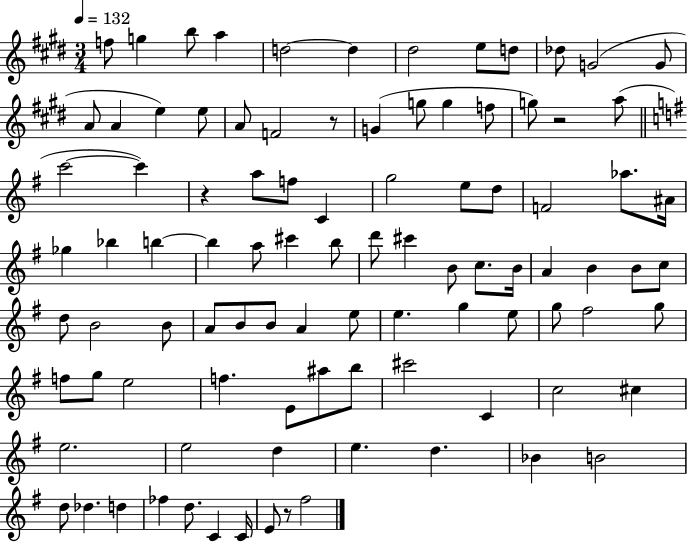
F5/e G5/q B5/e A5/q D5/h D5/q D#5/h E5/e D5/e Db5/e G4/h G4/e A4/e A4/q E5/q E5/e A4/e F4/h R/e G4/q G5/e G5/q F5/e G5/e R/h A5/e C6/h C6/q R/q A5/e F5/e C4/q G5/h E5/e D5/e F4/h Ab5/e. A#4/s Gb5/q Bb5/q B5/q B5/q A5/e C#6/q B5/e D6/e C#6/q B4/e C5/e. B4/s A4/q B4/q B4/e C5/e D5/e B4/h B4/e A4/e B4/e B4/e A4/q E5/e E5/q. G5/q E5/e G5/e F#5/h G5/e F5/e G5/e E5/h F5/q. E4/e A#5/e B5/e C#6/h C4/q C5/h C#5/q E5/h. E5/h D5/q E5/q. D5/q. Bb4/q B4/h D5/e Db5/q. D5/q Fb5/q D5/e. C4/q C4/s E4/e R/e F#5/h